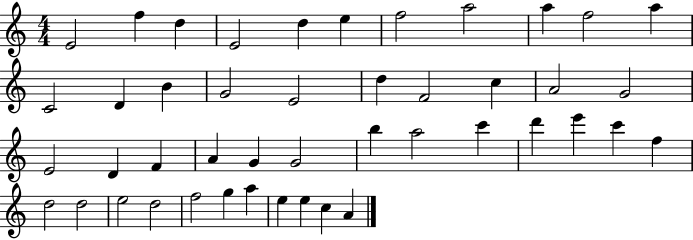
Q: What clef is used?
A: treble